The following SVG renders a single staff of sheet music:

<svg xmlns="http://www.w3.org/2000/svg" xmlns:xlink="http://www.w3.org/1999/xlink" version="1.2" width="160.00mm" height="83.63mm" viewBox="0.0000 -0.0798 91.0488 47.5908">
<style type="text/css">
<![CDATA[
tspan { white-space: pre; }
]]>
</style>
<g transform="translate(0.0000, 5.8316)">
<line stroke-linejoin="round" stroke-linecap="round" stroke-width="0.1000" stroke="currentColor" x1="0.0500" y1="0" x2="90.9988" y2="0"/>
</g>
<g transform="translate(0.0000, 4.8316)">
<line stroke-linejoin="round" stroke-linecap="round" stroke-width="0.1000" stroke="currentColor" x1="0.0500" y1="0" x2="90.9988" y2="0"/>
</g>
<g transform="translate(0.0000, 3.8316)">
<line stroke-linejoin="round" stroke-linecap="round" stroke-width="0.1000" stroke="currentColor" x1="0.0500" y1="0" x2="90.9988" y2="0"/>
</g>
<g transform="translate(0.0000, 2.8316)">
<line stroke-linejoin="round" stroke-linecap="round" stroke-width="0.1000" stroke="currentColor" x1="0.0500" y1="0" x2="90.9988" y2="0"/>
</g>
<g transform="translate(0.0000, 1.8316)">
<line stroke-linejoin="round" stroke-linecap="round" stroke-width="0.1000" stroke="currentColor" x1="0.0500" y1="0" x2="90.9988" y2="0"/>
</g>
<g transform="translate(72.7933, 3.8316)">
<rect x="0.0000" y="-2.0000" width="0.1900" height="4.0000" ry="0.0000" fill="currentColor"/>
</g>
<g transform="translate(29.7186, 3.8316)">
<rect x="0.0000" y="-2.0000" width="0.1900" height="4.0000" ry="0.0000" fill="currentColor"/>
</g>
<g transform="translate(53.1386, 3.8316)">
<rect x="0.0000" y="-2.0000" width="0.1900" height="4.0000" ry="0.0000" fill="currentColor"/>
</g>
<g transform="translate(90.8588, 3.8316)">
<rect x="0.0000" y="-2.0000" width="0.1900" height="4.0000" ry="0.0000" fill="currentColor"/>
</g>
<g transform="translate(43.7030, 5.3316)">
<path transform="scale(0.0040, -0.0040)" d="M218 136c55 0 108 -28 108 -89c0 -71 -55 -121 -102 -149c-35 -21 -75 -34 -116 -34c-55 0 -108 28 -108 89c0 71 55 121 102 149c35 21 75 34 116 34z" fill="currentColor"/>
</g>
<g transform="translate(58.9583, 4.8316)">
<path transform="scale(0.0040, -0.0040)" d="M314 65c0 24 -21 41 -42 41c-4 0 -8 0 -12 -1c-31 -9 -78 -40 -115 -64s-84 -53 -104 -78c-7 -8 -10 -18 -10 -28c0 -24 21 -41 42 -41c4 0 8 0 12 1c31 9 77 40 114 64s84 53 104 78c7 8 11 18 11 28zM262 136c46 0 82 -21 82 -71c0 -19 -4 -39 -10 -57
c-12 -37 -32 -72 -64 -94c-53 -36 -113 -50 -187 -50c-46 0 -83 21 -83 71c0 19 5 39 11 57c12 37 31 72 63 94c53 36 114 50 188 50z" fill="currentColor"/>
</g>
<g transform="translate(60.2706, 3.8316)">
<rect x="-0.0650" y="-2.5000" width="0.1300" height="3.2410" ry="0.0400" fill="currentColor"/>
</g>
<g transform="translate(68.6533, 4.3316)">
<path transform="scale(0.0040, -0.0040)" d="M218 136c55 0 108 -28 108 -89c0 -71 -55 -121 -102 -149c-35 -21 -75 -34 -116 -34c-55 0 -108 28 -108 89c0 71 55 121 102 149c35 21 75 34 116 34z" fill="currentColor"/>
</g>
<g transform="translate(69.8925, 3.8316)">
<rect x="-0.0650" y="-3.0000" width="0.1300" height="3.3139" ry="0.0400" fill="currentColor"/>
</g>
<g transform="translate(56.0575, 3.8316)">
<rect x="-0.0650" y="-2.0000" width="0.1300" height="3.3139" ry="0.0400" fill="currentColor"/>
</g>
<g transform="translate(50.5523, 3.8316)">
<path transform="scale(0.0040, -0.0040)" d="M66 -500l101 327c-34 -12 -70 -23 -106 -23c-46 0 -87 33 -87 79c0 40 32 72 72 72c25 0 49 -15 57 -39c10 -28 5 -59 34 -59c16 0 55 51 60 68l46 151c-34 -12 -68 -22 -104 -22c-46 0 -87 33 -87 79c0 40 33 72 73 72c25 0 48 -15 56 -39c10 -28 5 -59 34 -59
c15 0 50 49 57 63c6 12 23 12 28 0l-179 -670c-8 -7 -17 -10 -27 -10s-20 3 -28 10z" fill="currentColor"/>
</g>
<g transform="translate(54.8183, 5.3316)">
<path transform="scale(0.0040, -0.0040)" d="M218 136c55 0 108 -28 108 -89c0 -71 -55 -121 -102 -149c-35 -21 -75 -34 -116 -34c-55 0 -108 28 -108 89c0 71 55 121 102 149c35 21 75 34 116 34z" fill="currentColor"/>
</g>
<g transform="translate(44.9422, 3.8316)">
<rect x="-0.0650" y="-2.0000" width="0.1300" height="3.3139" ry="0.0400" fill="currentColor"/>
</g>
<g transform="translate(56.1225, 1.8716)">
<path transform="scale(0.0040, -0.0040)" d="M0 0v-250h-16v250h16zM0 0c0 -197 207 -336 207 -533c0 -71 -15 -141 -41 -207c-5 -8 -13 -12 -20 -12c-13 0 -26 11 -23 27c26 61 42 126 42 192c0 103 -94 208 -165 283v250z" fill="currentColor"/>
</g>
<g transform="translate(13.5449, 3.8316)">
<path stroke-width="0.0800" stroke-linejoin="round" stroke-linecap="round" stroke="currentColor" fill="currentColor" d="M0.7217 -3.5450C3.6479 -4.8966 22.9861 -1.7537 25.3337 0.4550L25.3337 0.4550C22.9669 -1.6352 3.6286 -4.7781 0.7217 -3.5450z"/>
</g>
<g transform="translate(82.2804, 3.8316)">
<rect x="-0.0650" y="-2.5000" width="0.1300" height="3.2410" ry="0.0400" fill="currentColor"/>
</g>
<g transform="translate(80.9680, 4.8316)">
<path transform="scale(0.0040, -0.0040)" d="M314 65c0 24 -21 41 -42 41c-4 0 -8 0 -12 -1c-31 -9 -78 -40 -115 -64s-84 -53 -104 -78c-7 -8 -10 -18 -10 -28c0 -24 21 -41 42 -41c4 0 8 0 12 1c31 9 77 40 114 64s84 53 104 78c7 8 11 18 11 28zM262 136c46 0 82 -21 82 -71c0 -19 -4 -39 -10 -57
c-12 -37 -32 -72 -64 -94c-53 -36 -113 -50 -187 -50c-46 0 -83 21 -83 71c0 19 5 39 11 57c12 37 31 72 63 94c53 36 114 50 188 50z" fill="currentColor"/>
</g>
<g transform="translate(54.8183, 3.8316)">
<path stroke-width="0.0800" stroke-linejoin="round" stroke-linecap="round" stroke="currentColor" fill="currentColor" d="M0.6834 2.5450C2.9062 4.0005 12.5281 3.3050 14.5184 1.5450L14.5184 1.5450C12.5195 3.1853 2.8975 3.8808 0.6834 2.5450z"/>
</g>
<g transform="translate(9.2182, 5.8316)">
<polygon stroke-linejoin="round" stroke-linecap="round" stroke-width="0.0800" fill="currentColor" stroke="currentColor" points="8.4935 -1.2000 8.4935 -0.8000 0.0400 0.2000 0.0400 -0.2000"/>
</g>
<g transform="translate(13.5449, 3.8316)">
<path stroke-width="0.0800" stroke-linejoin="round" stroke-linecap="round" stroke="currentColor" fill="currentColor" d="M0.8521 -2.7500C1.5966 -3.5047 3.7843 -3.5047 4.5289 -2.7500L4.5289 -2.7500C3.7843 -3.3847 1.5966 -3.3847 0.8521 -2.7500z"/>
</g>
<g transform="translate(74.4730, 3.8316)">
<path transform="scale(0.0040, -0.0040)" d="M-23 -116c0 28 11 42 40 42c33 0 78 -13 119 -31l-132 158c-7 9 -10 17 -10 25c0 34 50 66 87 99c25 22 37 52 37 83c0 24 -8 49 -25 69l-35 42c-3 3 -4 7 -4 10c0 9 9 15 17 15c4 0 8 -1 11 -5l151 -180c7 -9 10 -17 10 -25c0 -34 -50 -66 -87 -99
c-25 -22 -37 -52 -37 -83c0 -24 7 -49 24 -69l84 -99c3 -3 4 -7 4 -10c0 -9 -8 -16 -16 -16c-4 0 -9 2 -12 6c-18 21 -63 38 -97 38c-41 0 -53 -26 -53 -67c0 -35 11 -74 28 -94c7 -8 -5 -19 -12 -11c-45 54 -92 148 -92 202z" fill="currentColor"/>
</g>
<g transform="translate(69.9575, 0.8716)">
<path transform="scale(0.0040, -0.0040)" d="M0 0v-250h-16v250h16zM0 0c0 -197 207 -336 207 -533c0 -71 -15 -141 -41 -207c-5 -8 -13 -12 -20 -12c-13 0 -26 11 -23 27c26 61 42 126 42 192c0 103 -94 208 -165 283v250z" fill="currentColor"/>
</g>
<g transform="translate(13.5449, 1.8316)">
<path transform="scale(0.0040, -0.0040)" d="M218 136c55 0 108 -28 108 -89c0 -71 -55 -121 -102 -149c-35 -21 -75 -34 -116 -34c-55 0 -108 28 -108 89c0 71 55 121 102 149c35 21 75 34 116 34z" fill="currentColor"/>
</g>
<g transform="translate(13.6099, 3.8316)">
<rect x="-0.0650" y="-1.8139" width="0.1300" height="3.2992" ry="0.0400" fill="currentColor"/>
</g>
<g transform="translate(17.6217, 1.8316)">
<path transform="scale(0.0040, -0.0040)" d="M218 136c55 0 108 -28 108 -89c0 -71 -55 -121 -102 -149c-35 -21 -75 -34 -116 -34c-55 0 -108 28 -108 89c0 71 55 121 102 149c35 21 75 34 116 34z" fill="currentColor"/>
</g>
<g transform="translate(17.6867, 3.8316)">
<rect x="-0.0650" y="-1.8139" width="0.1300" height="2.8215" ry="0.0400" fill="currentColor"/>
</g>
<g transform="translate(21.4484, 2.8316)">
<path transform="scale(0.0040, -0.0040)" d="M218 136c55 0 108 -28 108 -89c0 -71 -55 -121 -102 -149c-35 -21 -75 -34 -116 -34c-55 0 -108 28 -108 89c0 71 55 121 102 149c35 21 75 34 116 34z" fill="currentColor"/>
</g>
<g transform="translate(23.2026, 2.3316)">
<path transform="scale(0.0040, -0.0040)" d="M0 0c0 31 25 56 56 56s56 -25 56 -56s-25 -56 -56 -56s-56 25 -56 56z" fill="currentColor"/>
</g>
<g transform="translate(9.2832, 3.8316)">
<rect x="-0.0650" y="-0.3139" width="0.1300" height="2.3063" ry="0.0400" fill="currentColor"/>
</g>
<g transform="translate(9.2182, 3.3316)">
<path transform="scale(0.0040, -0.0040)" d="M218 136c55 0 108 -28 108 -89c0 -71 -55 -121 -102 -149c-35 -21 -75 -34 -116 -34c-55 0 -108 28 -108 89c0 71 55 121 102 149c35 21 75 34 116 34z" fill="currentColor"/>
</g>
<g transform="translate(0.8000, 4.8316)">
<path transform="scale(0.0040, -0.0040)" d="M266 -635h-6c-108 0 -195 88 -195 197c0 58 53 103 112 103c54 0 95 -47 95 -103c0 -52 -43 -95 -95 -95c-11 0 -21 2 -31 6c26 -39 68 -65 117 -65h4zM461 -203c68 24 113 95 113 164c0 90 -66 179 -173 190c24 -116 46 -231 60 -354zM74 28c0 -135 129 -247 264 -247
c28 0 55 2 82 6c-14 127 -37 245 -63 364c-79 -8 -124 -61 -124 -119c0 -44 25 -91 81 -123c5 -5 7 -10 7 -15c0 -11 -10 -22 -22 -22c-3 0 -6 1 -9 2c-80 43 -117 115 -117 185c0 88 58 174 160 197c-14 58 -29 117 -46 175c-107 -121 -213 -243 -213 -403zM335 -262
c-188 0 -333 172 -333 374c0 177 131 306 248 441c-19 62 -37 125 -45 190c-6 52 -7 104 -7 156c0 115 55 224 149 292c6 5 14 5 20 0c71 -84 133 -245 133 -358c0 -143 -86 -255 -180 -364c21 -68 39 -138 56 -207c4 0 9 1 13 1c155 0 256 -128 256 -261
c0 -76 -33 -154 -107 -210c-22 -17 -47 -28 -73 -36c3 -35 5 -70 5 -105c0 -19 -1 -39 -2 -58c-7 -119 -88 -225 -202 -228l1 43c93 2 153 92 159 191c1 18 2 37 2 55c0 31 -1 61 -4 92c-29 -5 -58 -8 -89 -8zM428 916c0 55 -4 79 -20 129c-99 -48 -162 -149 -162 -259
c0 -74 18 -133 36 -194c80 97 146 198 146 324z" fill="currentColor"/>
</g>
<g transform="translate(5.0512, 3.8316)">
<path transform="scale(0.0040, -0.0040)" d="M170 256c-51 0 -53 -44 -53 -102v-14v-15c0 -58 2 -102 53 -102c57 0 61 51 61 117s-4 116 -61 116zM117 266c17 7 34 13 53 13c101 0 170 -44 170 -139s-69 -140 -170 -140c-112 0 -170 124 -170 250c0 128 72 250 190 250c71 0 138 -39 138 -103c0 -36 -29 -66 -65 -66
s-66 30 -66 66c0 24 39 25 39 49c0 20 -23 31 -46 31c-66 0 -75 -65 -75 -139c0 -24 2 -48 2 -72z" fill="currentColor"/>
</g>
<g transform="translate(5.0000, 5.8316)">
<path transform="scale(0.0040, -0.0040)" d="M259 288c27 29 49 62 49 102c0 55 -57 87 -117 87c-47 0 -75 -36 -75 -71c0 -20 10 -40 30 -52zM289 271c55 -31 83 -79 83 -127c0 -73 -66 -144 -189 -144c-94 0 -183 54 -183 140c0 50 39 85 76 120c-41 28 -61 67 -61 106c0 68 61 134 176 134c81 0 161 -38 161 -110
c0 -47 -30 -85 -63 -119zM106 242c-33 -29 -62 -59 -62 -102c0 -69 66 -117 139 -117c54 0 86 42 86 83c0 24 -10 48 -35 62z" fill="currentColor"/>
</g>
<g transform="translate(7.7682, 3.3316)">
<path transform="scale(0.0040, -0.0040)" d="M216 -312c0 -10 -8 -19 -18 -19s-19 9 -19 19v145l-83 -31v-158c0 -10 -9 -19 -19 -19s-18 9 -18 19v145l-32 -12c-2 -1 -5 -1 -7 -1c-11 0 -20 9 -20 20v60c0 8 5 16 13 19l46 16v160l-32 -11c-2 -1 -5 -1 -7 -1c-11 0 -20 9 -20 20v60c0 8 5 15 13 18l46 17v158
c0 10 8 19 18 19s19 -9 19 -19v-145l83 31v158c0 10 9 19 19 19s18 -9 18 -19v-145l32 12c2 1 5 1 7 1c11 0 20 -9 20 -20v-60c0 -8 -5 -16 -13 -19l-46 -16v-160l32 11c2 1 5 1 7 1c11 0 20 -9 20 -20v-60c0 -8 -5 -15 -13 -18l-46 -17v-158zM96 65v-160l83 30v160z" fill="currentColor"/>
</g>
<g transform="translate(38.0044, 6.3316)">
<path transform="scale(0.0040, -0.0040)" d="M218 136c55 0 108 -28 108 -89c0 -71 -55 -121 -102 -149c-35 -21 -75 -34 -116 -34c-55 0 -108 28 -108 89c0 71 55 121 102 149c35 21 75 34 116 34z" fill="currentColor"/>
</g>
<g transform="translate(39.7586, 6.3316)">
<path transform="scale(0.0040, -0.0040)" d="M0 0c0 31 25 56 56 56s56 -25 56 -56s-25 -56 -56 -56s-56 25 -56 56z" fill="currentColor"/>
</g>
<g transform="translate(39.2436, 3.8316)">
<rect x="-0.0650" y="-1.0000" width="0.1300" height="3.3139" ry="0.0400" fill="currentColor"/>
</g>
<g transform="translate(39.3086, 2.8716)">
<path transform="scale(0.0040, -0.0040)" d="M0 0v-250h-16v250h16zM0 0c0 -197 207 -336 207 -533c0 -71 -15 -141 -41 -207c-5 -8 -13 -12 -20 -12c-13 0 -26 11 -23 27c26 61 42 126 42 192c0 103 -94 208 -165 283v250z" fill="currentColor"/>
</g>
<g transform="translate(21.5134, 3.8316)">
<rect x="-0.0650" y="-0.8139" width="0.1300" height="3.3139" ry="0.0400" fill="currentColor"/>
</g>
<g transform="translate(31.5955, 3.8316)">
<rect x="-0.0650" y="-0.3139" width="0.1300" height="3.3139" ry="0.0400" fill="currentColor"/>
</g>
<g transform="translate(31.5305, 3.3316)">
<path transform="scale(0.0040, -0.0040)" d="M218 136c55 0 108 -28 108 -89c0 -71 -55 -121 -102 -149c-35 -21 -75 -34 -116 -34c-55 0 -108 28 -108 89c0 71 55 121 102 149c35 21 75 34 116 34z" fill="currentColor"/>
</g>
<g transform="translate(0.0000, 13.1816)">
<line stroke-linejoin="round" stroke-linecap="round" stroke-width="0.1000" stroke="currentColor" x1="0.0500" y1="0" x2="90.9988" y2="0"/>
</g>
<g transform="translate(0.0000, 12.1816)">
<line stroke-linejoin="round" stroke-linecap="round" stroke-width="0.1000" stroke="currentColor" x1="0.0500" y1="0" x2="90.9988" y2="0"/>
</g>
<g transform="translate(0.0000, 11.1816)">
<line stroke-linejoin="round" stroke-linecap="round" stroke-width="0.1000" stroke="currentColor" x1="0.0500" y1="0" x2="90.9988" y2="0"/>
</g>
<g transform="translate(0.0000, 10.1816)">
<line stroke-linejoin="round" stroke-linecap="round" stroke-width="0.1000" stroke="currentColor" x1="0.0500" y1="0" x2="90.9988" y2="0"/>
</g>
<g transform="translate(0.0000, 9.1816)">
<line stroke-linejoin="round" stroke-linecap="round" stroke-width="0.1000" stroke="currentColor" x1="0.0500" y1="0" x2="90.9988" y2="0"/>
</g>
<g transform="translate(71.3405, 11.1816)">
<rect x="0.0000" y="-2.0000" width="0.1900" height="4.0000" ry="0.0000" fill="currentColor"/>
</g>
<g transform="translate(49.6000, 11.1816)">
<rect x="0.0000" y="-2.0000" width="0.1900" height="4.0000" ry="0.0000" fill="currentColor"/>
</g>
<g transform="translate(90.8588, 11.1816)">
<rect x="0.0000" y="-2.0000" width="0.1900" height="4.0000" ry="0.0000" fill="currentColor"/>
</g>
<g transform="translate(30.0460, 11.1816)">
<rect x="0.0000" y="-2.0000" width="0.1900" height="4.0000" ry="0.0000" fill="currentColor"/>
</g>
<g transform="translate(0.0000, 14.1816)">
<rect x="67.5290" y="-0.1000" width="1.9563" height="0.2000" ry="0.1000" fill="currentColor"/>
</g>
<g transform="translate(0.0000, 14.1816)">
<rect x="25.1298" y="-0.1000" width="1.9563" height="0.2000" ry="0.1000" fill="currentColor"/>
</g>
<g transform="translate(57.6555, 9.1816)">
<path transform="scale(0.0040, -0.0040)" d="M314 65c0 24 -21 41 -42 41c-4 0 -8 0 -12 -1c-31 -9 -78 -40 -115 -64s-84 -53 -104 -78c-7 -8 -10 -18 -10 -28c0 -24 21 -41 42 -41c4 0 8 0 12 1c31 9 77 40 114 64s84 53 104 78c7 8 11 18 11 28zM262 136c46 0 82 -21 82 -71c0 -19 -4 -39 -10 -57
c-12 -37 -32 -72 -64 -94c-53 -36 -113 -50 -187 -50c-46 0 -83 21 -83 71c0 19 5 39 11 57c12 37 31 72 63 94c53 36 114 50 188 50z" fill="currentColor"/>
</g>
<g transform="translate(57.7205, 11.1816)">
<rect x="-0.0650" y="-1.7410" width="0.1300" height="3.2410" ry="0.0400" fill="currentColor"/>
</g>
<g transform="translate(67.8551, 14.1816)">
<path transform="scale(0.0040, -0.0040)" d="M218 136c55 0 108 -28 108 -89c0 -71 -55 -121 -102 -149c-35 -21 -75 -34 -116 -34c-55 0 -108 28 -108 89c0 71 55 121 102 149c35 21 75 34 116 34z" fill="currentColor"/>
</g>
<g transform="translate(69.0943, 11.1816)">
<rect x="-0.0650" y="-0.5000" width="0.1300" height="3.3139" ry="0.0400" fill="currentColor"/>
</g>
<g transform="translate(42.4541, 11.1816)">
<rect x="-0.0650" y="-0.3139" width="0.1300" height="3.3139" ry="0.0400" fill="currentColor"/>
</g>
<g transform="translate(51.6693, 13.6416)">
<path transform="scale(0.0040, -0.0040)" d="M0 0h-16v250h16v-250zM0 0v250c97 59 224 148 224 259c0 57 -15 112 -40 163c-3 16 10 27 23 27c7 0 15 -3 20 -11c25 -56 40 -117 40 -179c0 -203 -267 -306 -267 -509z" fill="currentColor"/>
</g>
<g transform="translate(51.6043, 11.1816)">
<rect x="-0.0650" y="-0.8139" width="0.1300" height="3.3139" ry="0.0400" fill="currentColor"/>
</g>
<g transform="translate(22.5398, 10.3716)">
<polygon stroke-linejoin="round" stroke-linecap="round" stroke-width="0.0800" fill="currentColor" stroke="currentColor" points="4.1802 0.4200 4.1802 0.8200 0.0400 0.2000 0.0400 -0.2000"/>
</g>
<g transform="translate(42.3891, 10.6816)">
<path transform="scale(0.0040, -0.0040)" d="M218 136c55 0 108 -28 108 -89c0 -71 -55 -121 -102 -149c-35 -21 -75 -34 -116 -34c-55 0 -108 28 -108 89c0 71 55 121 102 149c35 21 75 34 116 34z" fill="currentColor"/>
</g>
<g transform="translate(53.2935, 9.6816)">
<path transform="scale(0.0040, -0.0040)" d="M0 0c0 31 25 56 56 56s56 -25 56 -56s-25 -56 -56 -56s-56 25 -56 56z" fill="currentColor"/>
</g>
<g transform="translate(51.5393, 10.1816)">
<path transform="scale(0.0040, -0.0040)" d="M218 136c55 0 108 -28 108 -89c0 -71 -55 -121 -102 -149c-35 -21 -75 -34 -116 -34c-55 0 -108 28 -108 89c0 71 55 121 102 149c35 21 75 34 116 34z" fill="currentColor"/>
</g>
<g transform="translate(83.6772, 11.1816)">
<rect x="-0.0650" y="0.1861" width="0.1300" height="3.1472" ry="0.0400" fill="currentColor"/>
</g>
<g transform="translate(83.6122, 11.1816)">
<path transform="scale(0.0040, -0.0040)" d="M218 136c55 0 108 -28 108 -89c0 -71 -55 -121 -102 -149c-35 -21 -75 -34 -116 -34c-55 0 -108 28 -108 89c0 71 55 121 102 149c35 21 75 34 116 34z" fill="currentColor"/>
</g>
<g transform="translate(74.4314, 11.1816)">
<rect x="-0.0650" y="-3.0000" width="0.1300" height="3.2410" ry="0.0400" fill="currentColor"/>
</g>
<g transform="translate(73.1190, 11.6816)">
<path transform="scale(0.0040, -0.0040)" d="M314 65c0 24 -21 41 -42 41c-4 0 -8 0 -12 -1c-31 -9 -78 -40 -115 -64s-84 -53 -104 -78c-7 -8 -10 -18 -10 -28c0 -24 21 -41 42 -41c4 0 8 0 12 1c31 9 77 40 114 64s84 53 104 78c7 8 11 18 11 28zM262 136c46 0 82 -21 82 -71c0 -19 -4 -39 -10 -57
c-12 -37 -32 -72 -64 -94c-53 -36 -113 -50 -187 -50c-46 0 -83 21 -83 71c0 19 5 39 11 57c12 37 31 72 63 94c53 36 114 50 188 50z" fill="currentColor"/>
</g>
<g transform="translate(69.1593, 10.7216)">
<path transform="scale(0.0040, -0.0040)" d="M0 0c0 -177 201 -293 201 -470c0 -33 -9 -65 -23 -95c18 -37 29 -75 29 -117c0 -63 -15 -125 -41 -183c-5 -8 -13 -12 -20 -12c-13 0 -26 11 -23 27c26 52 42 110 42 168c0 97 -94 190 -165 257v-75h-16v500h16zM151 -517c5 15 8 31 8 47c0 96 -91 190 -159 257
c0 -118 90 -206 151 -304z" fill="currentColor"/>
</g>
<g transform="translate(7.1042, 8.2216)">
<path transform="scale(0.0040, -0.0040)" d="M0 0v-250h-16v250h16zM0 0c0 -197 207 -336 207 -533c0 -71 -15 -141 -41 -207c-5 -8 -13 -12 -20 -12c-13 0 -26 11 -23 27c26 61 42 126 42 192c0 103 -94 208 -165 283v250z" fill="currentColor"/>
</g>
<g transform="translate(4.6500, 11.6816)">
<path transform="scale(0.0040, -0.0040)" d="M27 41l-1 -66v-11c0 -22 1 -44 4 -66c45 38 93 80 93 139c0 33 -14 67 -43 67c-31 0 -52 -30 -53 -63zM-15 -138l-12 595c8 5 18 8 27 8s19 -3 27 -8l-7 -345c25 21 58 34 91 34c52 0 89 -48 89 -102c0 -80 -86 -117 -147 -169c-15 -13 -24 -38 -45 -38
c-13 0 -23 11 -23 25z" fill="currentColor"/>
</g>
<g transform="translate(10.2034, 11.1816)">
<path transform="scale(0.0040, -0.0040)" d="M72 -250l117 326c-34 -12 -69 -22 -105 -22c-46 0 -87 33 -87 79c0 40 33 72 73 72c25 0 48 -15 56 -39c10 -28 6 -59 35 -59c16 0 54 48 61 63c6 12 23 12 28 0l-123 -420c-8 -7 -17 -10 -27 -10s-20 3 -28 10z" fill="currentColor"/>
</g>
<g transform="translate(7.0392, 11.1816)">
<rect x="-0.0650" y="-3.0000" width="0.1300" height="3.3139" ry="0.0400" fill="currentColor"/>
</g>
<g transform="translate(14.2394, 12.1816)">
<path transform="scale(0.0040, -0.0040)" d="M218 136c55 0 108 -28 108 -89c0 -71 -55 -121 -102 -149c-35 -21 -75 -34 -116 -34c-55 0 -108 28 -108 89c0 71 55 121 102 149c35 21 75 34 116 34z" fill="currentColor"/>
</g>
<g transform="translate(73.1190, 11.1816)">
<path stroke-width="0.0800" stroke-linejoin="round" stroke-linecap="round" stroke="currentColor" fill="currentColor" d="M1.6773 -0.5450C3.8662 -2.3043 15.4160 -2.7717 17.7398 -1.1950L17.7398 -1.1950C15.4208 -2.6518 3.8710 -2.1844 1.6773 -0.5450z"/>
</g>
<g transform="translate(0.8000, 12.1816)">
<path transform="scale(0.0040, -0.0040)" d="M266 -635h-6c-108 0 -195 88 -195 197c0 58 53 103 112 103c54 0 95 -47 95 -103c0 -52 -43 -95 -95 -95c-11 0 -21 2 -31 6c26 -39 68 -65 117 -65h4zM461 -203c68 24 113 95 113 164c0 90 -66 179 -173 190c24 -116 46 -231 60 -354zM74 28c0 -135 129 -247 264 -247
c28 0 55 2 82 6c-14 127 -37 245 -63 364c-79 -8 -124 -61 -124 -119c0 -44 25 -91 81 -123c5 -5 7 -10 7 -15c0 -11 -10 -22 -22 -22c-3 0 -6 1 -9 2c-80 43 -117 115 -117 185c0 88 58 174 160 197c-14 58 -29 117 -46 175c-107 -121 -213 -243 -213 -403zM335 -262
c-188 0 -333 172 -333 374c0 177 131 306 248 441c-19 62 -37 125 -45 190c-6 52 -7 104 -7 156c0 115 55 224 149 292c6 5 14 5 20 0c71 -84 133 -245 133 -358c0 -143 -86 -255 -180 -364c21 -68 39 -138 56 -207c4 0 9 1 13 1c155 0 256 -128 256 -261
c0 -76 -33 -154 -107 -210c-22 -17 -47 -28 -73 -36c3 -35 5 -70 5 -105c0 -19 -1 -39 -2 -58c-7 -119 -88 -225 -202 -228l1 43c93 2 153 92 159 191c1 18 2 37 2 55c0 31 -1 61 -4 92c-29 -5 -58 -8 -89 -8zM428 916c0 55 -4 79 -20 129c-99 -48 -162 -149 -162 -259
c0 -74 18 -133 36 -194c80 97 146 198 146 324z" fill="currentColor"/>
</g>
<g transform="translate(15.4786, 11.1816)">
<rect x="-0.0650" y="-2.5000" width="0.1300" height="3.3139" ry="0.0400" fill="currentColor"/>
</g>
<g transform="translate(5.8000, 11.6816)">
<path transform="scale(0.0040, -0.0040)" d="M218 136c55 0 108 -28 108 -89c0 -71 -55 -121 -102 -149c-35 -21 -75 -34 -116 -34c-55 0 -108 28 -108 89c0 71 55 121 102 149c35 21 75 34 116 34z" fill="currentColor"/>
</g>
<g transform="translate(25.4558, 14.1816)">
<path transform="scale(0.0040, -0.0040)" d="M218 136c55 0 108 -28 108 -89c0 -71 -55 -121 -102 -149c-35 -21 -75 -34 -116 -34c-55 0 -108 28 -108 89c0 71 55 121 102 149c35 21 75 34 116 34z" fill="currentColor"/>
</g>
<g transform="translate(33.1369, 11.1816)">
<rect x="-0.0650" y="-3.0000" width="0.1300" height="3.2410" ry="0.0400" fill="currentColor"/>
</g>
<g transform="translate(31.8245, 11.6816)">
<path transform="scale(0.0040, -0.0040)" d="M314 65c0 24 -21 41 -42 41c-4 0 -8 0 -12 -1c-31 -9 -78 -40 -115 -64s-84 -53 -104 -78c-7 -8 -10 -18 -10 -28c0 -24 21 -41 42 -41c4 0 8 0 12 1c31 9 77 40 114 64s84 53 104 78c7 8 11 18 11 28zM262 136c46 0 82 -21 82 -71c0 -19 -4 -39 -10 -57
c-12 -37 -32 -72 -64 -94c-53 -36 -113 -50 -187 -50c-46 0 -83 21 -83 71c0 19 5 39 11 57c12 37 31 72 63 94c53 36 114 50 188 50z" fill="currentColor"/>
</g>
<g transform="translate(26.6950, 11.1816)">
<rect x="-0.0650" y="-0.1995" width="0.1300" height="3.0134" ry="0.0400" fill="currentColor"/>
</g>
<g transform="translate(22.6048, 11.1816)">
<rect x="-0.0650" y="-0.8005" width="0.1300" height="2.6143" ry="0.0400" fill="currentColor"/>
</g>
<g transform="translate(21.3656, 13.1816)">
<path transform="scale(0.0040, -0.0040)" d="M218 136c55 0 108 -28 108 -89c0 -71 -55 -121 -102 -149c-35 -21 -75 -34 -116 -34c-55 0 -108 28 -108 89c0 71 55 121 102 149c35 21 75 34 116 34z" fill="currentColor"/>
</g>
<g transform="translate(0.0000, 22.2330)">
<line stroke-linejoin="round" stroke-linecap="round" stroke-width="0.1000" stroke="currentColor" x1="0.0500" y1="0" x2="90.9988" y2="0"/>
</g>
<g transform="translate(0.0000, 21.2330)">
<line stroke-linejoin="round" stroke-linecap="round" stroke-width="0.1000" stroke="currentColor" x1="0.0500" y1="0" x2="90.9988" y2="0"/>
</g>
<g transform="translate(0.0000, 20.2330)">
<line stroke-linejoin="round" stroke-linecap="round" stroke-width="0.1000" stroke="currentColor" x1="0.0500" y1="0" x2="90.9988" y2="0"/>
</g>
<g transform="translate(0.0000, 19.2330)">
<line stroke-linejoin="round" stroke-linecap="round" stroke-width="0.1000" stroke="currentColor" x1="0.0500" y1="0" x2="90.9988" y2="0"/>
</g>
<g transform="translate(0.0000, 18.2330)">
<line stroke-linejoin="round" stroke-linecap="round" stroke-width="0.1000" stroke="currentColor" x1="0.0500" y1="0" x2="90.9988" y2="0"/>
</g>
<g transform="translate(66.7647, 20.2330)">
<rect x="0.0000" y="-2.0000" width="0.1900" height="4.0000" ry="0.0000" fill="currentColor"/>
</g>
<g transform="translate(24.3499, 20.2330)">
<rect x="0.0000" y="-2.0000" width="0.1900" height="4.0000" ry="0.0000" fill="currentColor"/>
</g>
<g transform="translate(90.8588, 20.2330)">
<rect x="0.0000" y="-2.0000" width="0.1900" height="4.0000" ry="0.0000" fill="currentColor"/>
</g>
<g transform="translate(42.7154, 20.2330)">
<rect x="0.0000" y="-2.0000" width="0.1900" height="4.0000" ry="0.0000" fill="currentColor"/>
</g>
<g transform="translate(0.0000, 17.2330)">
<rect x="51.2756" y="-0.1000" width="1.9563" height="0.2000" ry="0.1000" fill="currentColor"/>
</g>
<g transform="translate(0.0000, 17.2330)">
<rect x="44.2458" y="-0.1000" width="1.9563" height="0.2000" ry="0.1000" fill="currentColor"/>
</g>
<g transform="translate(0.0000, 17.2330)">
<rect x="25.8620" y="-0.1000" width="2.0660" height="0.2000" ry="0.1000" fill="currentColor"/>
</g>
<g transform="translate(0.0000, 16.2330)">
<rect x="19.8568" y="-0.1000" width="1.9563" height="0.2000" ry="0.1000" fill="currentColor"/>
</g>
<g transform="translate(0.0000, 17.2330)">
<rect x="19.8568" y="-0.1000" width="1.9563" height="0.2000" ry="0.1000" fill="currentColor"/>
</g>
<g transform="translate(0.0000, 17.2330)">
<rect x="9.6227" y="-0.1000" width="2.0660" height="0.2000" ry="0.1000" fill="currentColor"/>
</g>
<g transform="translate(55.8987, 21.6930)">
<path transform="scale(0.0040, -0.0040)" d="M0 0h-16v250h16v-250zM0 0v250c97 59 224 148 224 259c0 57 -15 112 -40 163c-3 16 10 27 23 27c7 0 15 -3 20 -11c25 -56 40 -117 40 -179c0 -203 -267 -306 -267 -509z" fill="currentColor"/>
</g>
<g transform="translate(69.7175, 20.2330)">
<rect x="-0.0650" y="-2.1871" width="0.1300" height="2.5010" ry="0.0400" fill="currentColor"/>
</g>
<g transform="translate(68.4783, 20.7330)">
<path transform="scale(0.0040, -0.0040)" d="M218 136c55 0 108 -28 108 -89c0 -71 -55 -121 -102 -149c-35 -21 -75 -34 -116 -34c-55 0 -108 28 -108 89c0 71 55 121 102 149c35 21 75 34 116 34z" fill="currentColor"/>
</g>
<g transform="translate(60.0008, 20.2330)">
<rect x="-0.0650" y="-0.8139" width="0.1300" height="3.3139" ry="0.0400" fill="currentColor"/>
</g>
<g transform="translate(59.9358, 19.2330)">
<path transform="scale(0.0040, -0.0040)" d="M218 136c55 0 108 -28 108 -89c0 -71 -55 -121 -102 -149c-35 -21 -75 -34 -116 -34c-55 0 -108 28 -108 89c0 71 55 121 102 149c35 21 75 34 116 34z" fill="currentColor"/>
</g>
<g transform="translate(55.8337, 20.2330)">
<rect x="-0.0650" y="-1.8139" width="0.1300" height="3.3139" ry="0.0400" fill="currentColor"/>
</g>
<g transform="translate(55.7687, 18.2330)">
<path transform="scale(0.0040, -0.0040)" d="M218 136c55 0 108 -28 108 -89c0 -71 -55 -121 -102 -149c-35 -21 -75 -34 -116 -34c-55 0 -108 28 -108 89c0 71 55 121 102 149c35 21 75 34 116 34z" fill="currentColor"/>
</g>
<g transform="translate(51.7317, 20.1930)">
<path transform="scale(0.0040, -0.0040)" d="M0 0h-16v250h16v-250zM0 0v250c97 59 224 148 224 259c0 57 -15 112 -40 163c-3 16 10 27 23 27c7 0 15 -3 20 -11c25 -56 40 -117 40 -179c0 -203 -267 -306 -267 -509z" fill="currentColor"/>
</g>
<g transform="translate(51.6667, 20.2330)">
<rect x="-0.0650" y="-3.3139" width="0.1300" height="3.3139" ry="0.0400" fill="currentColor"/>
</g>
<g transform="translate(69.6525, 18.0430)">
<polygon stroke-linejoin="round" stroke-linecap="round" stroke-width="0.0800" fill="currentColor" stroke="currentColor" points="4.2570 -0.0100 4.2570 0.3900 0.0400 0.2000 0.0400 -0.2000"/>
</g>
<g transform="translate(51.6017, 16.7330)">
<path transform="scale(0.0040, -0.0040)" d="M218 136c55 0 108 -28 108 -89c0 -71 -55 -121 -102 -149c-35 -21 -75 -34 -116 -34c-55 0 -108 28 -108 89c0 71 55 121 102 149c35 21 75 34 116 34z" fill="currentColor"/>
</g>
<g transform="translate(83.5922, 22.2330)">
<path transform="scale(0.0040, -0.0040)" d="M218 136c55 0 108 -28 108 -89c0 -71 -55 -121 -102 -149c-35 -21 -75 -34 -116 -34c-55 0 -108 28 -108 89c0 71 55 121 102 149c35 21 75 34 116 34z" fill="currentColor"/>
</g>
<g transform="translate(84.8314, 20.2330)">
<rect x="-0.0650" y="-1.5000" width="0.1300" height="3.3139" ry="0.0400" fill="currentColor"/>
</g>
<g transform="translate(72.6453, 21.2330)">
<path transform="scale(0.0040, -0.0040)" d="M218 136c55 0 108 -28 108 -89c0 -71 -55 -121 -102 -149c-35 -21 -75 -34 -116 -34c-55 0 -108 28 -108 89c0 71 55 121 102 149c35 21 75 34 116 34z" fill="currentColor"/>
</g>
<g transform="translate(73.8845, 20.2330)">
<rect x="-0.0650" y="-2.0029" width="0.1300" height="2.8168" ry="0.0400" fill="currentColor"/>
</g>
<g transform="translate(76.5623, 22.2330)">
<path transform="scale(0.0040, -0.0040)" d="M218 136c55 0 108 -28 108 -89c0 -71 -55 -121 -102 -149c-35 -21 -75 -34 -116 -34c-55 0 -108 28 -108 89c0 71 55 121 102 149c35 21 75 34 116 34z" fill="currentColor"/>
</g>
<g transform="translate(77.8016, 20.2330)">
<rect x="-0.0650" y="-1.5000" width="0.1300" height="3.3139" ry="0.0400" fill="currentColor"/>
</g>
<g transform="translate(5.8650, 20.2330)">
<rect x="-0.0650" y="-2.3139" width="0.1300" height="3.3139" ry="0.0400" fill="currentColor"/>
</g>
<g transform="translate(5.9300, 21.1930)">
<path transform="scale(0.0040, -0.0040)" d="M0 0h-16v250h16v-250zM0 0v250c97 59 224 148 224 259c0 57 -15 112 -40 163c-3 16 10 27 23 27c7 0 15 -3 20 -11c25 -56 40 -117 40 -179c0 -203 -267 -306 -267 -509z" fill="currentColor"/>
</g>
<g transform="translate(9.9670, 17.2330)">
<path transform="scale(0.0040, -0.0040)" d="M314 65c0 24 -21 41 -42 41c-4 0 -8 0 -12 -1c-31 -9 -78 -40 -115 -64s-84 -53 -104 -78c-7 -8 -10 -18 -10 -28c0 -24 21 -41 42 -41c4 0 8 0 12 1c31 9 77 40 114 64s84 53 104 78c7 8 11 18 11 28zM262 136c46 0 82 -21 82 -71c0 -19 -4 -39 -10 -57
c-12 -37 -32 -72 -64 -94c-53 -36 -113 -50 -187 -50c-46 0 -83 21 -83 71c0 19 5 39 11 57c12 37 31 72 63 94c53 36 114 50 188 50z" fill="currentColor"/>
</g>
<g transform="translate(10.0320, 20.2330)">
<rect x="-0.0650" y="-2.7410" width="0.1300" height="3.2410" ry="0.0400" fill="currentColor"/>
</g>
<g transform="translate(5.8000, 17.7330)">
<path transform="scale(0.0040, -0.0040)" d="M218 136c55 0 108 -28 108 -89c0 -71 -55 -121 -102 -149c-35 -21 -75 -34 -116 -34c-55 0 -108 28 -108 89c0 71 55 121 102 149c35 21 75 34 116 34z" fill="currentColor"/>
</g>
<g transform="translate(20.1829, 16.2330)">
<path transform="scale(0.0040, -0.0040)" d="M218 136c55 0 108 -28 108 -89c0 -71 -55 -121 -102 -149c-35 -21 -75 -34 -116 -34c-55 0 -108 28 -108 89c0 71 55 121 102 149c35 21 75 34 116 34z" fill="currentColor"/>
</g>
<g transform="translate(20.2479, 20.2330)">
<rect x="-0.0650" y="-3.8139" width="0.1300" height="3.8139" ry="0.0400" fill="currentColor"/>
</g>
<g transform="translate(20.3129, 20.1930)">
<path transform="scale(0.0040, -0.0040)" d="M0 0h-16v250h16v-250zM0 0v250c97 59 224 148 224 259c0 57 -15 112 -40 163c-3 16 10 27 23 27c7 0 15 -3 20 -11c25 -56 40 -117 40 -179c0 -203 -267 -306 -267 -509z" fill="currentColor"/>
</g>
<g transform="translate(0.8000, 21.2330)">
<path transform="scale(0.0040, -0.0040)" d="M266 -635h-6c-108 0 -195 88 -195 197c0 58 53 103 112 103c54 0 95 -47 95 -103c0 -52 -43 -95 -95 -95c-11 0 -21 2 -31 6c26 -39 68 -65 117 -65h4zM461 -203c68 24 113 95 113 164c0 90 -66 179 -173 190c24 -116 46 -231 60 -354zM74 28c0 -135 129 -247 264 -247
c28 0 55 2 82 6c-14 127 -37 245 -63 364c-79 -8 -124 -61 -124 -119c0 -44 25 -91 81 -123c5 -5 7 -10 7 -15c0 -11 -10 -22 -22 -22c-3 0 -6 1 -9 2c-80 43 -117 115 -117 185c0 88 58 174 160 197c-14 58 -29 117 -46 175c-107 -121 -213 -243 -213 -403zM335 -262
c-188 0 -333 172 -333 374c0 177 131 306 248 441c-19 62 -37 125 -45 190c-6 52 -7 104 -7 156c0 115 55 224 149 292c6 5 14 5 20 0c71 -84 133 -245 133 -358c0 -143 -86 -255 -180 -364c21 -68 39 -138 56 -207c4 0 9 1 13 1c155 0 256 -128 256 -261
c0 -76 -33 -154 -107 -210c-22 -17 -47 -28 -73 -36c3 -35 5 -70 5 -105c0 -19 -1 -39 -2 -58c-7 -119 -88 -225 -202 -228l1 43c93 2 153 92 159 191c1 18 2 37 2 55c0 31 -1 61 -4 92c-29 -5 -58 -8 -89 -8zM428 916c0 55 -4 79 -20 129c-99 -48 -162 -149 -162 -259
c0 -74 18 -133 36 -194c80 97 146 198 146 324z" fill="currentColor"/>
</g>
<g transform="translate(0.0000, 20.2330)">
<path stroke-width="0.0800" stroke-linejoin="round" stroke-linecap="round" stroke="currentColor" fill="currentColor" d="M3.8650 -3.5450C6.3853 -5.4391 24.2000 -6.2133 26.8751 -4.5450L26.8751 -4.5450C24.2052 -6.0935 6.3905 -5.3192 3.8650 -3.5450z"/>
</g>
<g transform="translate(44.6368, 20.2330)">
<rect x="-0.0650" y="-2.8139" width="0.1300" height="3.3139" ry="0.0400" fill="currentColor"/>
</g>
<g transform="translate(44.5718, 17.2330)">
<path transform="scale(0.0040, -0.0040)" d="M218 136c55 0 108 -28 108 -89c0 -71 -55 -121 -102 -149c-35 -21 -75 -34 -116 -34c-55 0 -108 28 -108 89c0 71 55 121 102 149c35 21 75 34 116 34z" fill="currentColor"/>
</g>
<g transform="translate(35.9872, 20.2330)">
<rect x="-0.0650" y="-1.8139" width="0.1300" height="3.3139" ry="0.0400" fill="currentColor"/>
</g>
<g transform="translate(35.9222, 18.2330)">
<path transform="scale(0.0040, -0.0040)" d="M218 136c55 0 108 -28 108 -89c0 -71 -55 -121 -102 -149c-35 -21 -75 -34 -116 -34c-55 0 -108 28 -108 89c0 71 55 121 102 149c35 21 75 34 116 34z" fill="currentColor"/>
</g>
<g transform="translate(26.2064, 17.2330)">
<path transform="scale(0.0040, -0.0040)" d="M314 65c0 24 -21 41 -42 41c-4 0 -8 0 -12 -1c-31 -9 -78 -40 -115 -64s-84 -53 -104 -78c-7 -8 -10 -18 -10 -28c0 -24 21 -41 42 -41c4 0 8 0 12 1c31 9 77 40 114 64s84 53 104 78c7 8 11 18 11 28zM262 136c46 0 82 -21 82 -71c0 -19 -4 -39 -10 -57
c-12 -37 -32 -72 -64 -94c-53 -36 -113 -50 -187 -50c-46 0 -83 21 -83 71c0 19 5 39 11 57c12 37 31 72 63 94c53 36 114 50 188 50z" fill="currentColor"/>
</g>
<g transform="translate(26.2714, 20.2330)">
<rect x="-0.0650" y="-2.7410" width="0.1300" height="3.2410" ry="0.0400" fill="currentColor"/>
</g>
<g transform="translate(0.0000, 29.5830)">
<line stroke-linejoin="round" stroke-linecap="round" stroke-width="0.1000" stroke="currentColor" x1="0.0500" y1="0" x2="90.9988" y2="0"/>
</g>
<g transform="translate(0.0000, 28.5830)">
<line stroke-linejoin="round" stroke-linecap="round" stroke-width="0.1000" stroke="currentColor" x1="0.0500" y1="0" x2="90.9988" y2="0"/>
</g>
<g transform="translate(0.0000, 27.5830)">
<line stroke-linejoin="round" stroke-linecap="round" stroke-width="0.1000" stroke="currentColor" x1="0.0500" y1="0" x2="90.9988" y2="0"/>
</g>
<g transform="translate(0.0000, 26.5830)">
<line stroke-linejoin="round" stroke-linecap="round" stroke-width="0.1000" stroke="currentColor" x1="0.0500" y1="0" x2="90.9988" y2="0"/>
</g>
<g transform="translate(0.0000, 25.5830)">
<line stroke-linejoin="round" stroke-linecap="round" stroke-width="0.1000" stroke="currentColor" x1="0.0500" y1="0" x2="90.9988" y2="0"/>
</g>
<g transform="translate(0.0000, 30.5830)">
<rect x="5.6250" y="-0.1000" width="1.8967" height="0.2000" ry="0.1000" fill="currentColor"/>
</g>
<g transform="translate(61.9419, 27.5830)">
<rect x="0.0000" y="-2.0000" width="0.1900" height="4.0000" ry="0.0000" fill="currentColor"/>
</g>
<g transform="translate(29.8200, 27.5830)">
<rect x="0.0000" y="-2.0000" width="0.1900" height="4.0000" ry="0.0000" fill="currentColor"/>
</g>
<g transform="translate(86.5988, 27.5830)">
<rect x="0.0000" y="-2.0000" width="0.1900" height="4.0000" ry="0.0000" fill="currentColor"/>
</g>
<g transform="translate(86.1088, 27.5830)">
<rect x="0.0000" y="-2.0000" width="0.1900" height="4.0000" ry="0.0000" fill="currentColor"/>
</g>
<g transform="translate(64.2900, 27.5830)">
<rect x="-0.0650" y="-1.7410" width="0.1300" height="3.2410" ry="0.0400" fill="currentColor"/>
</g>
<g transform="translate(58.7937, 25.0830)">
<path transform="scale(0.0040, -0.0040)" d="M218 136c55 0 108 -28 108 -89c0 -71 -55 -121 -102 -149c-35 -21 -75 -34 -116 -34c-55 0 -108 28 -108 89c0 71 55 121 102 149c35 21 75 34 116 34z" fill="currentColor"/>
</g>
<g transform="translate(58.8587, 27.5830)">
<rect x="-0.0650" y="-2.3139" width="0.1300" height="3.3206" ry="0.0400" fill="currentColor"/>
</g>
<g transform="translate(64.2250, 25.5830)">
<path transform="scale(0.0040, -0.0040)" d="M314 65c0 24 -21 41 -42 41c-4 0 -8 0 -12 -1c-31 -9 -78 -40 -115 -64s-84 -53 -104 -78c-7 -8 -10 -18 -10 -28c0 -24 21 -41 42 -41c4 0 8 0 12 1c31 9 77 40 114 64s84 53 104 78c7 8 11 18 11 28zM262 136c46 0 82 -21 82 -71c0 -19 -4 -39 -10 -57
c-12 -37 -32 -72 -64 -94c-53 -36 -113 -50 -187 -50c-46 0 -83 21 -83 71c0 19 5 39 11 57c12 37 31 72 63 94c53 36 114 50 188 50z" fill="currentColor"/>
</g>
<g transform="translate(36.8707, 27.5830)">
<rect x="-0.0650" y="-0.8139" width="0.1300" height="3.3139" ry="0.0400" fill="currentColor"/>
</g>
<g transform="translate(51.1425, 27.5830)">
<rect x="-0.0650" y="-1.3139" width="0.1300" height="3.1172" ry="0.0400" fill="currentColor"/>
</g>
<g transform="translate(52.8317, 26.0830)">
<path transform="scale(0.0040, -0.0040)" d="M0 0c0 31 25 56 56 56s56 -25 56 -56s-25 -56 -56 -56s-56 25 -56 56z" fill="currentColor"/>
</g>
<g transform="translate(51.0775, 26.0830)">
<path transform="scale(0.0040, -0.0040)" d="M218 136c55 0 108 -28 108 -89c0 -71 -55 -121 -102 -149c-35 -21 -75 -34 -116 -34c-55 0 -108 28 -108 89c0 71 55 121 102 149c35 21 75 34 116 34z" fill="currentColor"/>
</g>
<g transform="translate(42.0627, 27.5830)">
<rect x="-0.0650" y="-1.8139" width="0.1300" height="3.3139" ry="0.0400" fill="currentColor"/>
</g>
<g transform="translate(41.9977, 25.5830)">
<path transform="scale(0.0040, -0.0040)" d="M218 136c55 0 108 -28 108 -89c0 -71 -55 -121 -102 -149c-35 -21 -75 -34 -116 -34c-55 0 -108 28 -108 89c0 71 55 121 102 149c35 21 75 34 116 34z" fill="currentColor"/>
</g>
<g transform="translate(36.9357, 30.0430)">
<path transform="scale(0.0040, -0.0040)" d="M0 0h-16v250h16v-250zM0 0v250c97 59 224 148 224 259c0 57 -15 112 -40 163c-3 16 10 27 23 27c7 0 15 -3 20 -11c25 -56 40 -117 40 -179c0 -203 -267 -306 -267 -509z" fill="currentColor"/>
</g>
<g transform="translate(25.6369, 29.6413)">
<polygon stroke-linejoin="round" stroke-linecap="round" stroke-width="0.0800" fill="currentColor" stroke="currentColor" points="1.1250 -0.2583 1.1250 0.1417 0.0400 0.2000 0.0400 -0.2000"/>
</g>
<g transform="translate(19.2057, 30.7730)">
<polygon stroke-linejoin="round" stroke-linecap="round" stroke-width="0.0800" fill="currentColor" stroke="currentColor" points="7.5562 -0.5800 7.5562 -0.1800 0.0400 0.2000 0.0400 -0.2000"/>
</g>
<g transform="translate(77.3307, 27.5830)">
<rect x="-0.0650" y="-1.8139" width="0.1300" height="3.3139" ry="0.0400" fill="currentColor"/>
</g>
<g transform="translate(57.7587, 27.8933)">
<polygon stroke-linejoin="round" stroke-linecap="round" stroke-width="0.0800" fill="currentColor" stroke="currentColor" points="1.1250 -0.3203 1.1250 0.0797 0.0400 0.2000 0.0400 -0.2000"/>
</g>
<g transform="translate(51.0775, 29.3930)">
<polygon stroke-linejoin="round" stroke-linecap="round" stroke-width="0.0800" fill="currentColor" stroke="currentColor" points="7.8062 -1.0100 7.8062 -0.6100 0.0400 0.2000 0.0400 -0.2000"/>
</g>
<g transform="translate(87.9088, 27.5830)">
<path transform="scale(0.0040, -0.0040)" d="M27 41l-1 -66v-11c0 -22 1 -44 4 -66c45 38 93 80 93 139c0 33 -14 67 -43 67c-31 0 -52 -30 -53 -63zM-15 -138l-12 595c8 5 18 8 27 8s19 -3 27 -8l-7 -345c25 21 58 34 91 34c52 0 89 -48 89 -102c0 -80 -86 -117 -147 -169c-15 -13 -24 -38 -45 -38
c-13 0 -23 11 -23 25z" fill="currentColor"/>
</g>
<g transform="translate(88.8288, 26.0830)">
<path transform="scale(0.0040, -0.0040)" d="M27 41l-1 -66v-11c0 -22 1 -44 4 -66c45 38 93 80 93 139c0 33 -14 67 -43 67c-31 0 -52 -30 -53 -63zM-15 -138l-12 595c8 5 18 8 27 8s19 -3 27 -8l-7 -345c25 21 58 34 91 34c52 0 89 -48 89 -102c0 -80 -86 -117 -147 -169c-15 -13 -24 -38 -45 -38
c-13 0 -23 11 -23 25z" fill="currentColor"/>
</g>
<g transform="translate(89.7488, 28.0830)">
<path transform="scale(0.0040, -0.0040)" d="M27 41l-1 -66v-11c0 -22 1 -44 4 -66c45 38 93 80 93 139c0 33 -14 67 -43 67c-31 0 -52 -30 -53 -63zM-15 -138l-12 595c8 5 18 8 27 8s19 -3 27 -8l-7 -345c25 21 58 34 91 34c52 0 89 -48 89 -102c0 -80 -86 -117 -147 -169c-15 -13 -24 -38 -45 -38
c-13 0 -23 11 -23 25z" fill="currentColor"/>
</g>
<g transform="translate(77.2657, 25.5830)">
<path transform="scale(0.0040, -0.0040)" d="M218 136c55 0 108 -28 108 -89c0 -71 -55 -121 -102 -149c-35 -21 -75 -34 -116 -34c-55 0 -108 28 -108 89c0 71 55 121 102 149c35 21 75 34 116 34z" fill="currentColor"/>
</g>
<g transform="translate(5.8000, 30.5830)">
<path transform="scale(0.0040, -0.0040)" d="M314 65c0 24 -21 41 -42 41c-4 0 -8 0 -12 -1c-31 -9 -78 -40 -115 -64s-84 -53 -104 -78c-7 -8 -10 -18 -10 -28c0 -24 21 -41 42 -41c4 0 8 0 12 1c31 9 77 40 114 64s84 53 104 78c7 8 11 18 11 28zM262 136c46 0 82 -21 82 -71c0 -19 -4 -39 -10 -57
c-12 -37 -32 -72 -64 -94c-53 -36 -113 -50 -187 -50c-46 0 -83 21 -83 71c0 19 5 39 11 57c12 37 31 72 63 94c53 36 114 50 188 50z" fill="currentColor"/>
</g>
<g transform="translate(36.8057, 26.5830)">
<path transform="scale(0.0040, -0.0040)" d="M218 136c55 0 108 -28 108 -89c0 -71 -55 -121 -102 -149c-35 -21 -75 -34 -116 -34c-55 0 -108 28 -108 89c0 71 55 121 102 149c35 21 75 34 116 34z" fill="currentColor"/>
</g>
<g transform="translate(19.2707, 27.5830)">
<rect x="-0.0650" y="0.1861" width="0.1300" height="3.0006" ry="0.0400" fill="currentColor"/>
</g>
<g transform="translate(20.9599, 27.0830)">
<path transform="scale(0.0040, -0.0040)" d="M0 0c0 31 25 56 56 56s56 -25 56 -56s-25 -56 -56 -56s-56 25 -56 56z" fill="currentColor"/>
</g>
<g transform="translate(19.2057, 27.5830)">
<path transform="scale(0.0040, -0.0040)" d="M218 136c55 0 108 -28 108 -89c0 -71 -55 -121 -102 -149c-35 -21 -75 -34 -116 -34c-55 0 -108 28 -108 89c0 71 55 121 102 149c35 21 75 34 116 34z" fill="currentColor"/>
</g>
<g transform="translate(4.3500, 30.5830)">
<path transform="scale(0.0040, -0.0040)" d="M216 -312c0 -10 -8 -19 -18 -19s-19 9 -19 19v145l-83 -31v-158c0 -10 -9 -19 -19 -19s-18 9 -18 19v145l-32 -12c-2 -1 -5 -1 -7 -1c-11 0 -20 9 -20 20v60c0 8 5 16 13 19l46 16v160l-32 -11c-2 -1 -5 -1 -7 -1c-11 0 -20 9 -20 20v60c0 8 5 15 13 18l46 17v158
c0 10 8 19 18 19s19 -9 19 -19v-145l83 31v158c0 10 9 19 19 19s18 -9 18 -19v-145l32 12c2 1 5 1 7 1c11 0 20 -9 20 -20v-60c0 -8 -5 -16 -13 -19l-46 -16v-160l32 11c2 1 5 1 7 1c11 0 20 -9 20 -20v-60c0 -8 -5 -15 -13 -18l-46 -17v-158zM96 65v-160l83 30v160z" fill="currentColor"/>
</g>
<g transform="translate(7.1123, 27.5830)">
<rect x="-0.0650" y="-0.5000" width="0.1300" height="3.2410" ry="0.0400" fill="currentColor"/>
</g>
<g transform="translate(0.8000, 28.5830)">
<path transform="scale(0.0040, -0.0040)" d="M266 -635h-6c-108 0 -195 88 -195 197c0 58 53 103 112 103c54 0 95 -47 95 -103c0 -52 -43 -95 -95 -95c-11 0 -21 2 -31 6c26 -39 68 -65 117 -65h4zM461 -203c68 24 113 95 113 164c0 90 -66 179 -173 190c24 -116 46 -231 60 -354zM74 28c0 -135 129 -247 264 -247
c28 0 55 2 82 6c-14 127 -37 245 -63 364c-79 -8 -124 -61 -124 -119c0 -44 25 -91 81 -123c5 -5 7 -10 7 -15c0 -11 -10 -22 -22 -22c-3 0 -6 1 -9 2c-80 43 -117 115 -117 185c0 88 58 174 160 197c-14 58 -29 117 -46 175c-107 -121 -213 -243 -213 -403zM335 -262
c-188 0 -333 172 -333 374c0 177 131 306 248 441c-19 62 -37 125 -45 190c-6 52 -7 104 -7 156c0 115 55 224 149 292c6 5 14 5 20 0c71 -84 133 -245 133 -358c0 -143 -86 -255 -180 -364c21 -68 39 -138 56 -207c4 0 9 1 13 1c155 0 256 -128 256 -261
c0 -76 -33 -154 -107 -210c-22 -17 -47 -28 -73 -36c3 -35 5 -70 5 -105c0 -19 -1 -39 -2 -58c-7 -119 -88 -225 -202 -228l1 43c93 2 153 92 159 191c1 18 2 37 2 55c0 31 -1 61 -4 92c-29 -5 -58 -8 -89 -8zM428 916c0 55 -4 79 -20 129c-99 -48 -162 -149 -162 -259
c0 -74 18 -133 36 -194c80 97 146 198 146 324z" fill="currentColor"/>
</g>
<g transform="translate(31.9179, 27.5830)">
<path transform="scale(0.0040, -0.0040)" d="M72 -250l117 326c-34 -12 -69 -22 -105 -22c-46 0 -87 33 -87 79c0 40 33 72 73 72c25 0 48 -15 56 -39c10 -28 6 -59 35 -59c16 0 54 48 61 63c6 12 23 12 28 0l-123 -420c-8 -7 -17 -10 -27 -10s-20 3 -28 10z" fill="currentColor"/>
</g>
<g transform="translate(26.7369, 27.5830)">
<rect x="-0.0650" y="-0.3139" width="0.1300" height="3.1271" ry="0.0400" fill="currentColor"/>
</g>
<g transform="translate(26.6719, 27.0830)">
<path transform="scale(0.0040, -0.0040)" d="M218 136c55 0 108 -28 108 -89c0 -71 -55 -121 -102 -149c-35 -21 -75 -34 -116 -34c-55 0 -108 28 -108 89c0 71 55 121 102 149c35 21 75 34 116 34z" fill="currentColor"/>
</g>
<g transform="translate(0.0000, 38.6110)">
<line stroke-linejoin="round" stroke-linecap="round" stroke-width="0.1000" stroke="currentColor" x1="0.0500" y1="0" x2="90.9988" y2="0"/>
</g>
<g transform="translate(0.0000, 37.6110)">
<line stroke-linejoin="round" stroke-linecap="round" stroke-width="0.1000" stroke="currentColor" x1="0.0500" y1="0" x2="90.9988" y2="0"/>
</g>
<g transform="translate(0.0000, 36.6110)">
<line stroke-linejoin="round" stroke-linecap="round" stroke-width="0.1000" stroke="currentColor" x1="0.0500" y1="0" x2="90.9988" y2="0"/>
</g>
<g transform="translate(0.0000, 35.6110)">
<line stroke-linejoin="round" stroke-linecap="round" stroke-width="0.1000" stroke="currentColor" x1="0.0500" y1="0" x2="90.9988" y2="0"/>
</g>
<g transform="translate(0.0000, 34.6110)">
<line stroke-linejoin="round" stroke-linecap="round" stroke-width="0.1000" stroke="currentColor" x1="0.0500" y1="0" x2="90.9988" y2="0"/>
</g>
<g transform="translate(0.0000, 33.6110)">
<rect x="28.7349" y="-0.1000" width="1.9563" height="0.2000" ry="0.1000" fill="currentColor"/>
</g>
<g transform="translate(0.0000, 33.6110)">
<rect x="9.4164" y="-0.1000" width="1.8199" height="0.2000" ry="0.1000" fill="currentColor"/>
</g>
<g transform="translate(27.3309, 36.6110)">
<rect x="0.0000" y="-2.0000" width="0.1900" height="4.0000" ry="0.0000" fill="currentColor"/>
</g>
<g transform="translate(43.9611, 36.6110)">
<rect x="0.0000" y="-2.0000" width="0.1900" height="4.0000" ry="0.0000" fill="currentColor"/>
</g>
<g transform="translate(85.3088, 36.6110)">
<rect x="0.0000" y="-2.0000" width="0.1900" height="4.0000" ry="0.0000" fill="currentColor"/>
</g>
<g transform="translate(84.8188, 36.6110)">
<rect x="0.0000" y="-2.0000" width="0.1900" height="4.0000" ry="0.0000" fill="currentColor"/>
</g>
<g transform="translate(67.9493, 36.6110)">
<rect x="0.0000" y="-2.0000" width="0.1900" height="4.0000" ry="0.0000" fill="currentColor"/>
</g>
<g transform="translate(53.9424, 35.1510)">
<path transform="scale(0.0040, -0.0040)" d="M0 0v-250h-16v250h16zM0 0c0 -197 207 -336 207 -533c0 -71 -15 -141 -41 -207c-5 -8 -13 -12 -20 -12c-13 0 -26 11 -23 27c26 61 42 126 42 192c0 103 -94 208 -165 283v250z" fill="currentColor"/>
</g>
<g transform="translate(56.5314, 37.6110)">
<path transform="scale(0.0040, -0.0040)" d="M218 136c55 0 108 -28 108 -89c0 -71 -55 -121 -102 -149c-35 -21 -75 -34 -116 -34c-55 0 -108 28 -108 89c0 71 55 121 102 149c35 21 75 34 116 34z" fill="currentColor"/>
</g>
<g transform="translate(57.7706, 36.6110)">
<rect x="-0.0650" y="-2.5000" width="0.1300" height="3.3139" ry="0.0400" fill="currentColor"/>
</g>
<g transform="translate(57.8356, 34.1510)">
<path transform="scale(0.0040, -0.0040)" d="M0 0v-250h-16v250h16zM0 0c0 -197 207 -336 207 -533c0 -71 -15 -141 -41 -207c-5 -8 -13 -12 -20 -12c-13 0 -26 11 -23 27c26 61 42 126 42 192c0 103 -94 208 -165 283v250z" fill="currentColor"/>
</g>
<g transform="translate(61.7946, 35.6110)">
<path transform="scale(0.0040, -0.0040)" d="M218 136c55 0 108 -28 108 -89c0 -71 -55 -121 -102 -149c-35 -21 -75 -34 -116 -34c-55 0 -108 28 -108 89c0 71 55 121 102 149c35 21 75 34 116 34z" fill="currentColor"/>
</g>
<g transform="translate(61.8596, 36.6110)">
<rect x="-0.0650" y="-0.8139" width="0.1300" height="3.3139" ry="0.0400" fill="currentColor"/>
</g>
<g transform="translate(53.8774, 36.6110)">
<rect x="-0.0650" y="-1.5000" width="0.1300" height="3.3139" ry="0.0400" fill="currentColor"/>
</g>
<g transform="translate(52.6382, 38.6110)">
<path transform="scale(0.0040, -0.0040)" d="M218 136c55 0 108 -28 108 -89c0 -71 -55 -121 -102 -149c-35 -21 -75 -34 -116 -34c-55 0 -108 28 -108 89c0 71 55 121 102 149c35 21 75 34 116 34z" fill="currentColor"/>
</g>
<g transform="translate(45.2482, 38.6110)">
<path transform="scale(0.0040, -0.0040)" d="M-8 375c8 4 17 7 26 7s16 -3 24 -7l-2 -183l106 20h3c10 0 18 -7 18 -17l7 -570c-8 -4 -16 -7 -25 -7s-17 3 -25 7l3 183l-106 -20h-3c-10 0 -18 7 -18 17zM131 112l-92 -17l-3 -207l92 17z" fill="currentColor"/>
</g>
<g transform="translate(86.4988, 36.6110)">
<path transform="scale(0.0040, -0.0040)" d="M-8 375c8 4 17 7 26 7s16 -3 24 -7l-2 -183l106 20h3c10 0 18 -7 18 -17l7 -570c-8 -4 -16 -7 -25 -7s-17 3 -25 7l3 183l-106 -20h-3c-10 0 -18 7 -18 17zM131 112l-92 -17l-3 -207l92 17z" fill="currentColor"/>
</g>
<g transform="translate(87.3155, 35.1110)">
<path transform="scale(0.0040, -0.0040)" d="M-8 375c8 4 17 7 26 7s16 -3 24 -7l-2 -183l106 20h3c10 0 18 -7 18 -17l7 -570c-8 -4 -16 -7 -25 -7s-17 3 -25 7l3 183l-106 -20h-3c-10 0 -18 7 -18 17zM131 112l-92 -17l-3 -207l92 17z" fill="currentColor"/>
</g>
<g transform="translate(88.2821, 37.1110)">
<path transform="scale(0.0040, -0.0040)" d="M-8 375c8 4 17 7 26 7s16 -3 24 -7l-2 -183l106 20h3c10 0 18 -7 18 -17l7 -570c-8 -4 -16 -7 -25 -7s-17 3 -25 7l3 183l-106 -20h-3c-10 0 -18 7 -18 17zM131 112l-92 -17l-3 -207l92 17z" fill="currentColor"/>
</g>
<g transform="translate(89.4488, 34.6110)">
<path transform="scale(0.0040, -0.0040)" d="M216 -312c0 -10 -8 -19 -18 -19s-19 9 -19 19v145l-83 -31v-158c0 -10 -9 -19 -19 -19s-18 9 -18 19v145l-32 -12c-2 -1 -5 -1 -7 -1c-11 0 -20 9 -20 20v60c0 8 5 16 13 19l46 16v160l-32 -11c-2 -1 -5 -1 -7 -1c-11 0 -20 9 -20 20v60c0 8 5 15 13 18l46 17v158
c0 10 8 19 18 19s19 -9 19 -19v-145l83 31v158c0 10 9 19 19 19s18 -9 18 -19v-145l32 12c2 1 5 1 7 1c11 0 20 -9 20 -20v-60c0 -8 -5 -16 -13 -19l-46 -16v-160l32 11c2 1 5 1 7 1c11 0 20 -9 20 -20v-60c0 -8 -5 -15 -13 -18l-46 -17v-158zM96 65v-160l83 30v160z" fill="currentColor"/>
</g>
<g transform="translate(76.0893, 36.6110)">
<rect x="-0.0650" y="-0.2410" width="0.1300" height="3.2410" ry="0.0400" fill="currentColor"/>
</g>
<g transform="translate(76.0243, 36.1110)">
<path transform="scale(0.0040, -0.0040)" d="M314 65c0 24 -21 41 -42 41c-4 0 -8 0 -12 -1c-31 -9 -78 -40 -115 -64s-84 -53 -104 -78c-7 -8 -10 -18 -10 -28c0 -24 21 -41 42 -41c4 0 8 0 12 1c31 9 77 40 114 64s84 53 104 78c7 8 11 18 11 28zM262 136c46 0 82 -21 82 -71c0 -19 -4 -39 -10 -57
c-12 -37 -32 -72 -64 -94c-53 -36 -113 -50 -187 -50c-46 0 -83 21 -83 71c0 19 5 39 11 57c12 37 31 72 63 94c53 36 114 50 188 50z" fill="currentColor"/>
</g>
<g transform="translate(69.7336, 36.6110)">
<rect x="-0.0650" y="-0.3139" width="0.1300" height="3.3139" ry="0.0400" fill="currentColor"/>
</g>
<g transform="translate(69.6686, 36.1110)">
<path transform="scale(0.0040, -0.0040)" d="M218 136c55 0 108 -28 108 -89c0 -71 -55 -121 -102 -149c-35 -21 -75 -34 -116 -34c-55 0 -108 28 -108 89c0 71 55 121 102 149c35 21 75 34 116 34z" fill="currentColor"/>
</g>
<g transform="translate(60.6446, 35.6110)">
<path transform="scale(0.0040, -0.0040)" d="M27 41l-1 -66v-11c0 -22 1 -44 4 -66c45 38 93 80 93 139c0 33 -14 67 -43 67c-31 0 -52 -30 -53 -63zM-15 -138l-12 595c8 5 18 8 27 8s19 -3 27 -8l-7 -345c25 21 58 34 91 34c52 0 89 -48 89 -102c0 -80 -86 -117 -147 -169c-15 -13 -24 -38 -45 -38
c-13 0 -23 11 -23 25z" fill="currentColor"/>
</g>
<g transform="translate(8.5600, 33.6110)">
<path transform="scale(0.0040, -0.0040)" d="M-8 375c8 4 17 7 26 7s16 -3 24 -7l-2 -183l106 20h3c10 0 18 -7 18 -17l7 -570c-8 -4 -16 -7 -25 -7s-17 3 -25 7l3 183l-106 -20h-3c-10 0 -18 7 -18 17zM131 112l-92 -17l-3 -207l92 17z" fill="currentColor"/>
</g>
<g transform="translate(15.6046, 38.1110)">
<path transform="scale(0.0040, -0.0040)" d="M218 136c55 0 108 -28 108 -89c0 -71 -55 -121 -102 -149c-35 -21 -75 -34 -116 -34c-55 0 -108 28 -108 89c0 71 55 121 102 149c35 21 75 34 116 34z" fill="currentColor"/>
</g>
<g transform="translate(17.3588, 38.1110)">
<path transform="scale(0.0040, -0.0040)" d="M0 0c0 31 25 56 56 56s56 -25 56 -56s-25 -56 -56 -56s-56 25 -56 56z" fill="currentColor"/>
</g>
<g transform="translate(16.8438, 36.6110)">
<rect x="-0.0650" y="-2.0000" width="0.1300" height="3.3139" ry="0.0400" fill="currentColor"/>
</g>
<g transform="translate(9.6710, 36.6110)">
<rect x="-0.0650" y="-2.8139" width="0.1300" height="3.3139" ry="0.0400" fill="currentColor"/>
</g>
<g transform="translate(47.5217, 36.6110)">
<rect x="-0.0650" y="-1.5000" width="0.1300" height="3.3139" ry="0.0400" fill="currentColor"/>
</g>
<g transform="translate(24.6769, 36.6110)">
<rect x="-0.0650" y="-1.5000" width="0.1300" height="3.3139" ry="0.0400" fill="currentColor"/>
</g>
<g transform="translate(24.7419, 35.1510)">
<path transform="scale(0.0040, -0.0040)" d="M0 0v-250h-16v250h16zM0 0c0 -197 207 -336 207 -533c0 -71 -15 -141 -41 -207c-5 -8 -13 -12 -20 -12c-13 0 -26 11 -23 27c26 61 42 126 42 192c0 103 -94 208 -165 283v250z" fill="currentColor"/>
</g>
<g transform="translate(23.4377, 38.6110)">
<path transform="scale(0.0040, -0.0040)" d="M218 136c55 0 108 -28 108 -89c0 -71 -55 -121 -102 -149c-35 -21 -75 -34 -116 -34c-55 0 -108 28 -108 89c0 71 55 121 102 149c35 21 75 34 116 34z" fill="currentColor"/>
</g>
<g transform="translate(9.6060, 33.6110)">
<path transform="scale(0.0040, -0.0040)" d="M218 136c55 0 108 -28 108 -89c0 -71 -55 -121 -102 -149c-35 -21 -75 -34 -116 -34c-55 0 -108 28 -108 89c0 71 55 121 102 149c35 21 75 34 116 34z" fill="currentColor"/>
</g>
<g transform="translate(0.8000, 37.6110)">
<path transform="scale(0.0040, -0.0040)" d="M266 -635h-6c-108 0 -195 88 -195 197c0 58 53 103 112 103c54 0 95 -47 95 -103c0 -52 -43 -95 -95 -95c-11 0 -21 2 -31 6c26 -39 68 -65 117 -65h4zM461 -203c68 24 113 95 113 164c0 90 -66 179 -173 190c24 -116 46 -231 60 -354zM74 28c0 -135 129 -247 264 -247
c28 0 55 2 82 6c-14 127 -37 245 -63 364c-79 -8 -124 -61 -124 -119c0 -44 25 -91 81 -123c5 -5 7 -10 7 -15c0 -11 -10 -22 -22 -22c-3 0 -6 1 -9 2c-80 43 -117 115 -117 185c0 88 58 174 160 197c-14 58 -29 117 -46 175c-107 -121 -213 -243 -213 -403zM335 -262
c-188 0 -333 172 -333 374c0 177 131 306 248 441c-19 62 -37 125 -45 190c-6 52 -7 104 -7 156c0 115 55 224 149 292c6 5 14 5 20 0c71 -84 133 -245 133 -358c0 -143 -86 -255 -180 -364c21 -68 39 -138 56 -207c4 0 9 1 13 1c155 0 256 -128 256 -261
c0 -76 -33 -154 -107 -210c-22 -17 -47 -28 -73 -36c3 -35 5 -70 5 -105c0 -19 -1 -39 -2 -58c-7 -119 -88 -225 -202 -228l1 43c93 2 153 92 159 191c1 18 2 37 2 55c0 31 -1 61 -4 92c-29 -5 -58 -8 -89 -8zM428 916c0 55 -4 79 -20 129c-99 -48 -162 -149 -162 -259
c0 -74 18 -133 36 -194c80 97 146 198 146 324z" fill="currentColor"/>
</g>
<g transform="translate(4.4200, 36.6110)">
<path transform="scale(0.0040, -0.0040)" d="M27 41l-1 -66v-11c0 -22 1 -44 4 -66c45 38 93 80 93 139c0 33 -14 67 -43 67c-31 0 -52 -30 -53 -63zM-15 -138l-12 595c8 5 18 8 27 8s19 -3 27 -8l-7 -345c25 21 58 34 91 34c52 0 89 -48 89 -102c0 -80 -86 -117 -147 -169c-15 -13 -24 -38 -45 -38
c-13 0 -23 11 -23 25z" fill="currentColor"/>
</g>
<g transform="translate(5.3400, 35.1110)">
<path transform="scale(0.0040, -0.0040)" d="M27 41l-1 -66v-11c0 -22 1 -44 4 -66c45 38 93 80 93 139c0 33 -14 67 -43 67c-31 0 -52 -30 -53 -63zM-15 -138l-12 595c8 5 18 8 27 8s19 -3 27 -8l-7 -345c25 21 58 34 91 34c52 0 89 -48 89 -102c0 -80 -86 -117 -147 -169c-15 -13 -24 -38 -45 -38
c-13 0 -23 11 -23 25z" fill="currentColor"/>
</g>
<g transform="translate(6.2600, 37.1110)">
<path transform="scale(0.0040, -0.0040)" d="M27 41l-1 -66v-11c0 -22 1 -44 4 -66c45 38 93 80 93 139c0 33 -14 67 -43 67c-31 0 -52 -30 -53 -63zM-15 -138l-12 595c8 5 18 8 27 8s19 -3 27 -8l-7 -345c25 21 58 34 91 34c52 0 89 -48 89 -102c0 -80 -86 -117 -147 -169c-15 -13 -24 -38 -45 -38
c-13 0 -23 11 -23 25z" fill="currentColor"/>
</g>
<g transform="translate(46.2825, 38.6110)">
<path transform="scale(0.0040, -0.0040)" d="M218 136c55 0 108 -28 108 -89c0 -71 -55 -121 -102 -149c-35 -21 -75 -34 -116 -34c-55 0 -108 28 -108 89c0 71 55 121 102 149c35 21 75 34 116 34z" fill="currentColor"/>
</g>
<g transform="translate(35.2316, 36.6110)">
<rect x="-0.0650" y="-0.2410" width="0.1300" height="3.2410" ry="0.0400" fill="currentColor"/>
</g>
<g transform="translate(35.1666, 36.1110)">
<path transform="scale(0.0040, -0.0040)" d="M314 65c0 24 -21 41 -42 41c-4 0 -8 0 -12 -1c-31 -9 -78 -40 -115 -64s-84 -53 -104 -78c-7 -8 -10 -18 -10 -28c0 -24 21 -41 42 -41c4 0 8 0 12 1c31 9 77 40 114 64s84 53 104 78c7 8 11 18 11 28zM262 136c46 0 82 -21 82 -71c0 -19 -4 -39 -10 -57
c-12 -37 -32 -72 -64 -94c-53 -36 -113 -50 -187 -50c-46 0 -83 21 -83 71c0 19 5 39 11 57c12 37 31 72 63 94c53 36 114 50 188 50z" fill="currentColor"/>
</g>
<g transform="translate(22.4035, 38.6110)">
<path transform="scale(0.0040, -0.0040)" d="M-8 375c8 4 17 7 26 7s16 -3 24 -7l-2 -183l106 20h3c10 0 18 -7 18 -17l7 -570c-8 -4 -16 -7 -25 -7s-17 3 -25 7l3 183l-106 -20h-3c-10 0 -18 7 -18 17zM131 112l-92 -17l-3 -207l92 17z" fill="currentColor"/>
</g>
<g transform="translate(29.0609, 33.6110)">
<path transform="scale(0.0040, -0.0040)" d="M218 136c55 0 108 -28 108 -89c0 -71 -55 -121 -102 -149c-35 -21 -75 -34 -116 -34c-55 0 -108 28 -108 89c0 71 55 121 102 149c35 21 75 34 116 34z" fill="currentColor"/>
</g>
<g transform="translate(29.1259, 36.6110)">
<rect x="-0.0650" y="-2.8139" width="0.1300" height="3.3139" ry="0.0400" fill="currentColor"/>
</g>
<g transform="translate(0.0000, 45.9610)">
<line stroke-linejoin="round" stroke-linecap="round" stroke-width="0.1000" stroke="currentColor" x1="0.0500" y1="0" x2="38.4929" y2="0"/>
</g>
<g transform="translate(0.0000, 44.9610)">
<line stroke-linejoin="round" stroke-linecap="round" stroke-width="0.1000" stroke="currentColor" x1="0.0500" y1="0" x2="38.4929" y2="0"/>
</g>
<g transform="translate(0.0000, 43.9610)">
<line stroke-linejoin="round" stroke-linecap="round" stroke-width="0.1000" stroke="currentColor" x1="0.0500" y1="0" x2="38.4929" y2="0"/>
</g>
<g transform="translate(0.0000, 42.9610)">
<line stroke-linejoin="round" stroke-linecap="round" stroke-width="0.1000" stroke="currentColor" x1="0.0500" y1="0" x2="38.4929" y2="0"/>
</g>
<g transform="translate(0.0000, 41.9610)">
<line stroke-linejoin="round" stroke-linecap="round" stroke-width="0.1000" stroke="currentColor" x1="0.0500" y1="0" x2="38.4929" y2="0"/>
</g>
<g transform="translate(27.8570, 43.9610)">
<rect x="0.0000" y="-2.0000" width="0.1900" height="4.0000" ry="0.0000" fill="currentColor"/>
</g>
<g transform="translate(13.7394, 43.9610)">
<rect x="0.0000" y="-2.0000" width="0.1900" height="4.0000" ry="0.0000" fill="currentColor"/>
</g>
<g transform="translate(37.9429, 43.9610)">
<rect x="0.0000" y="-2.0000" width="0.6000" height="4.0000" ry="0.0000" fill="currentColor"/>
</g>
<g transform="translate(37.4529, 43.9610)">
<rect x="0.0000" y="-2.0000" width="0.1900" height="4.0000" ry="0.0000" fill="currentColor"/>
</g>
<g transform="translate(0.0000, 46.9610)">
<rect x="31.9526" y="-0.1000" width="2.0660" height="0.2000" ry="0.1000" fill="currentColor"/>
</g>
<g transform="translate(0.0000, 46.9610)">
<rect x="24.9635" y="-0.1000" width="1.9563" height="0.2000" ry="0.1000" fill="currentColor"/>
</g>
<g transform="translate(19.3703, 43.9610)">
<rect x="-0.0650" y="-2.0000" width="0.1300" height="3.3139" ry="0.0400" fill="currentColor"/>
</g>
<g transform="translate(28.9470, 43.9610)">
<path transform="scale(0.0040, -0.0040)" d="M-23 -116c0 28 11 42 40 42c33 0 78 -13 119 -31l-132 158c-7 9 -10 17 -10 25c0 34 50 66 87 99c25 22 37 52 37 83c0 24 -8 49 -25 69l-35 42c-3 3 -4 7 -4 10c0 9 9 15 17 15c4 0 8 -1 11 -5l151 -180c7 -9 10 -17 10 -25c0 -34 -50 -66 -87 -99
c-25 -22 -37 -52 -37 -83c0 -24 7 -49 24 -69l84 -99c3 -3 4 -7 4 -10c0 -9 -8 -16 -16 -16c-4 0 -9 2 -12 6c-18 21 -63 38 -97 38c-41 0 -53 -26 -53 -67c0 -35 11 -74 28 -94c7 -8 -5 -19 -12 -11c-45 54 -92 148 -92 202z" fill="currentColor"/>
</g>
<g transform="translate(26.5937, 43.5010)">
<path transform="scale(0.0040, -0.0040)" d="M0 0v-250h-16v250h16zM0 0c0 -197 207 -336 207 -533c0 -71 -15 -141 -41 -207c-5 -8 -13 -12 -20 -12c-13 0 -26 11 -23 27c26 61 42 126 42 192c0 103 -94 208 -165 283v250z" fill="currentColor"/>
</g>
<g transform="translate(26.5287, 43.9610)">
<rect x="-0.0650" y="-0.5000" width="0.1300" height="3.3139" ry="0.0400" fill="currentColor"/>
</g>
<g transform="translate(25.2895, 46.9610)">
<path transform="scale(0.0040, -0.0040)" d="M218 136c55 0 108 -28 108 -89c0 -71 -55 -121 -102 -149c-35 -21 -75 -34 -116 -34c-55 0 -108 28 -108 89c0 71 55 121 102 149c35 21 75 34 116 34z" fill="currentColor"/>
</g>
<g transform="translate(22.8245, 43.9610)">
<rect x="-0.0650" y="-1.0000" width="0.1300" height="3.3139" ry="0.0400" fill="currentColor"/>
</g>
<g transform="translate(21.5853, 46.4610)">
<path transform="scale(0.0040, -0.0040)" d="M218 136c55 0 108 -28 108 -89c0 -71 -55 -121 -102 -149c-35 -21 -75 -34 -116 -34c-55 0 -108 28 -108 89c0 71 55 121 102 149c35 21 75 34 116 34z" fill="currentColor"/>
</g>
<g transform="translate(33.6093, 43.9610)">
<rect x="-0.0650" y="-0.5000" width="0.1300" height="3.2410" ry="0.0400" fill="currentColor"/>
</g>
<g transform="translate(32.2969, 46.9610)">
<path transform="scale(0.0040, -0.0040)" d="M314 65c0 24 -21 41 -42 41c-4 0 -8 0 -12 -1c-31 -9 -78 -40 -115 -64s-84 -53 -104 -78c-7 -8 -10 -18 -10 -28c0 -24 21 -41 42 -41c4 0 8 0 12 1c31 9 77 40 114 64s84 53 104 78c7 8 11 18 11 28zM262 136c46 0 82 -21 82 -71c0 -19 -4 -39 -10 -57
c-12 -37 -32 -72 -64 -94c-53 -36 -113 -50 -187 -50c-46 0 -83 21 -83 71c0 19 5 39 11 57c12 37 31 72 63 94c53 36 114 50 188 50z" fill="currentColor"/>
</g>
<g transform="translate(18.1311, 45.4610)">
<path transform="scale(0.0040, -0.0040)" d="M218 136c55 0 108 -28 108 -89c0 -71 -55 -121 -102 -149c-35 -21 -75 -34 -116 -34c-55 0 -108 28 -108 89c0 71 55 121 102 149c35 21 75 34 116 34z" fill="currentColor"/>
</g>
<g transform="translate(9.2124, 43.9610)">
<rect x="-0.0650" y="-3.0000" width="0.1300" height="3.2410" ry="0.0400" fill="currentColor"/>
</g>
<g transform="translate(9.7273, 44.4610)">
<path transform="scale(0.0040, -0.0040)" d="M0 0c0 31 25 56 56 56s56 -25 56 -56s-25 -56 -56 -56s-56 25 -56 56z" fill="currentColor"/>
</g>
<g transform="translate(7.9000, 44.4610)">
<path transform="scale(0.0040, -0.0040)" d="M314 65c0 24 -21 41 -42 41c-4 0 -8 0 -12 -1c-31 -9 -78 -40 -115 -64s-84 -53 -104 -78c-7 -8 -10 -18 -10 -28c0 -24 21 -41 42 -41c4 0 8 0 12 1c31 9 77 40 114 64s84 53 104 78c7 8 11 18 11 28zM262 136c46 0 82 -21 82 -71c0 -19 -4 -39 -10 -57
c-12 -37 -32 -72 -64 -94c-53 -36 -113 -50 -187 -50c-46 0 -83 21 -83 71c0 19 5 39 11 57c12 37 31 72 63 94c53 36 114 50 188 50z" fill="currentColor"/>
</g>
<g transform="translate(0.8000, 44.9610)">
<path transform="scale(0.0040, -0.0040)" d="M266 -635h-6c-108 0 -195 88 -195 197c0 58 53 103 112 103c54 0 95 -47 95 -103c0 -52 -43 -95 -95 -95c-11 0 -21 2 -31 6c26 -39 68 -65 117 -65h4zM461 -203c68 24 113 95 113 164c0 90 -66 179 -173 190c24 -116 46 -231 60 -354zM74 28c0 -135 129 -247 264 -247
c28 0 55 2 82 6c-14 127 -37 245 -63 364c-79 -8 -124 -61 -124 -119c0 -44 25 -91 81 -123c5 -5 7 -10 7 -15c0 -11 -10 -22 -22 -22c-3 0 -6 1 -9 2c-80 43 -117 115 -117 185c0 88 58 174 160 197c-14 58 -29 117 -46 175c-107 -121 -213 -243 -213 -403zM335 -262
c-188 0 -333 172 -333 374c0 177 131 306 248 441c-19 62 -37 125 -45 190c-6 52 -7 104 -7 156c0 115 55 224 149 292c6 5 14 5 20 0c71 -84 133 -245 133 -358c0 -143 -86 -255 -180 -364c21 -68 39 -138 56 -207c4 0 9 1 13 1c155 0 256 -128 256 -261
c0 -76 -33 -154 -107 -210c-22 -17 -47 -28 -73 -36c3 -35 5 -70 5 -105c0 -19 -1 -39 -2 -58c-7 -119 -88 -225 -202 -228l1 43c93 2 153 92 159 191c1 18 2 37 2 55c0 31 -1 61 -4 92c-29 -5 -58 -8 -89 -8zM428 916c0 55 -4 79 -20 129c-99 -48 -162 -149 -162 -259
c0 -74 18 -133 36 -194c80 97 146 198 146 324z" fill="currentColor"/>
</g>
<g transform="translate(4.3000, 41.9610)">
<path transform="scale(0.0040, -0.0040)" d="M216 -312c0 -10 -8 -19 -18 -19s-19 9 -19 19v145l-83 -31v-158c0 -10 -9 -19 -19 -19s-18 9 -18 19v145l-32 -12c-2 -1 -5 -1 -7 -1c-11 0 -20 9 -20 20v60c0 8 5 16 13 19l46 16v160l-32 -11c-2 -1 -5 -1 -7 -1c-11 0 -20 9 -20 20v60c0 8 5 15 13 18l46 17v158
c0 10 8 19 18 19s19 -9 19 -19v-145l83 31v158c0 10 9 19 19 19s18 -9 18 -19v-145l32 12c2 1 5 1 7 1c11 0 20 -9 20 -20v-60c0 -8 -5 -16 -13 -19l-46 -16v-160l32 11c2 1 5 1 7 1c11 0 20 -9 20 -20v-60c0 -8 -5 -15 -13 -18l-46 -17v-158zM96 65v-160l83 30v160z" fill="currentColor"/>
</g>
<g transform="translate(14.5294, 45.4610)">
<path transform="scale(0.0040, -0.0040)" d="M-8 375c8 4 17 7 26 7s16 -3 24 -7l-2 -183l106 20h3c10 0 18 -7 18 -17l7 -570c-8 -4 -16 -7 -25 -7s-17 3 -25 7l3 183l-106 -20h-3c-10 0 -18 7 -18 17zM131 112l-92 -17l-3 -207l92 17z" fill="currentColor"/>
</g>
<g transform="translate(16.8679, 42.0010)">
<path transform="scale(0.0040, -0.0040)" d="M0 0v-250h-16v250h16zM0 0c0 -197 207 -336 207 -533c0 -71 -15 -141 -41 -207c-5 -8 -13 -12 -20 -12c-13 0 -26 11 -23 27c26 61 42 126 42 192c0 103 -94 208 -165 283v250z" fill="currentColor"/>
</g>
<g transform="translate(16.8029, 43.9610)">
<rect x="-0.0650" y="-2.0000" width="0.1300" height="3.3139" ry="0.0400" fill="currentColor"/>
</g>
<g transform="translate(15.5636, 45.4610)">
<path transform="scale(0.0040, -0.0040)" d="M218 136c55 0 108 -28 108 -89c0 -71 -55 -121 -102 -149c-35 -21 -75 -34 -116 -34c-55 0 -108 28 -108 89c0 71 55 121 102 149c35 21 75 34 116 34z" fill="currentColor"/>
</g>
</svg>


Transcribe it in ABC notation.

X:1
T:
M:6/8
L:1/8
K:C
^c (f- f d3 | c2 D3/2) F2 z/2 | (F G4 A) | z2 G4 |
_A z G2 E C | A4 c2 | d3/2 f4 C/2 | (A4 B2 |
g a4 c' | a4) f2 | a2 b f d2 | A G E2 E2 |
^C4 B3/2 =c/2 | z d f2 e3/2 g/2 | f4 f2 ||
K:Cm
=a2 F3 =E | a2 c4 | =E2 =E G _d2 | c2 c4 ||
K:Em
A6 | =F =F2 D2 C | z2 C4 |]